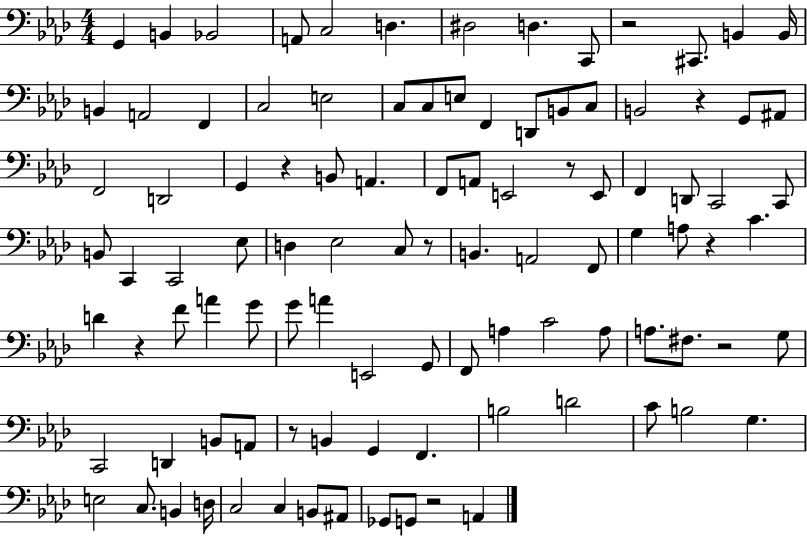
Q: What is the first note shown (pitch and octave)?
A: G2